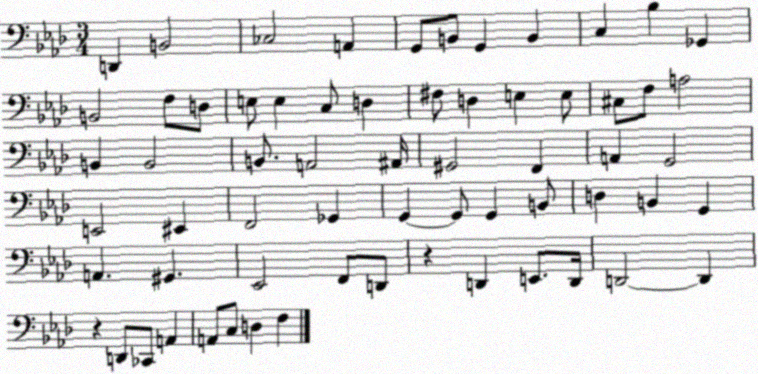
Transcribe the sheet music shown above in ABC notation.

X:1
T:
M:3/4
L:1/8
K:Ab clef=bass
=D,,2 =B,,4 | _C,4 =A,,2 | G,, =B,, G,,2 =B,,2 | C,2 B,2 _G,,2 |
=B,,4 F, =D, | =E, =E,2 C, =D,2 | ^F, =D,2 =E,2 =E, | ^C, F, =A,4 |
=B,,2 =B,,4 | =B,,3/2 =A,,4 ^A,,/2 | ^G,,4 F,,2 | =A,,2 G,,4 |
=E,,4 ^E,,2 | F,,4 _G,,2 | G,,2- G,, G,,2 =B,, | =D,2 =B,,2 G,,2 |
=A,,3 ^G,,3 | E,,4 F,, =D,, | z2 =D,,2 =E,,3/2 =D,,/2 | =D,,4- =D,,2 |
z2 =D,, _C,, =A,,2 | =A,, C, =D,2 F,2 |]